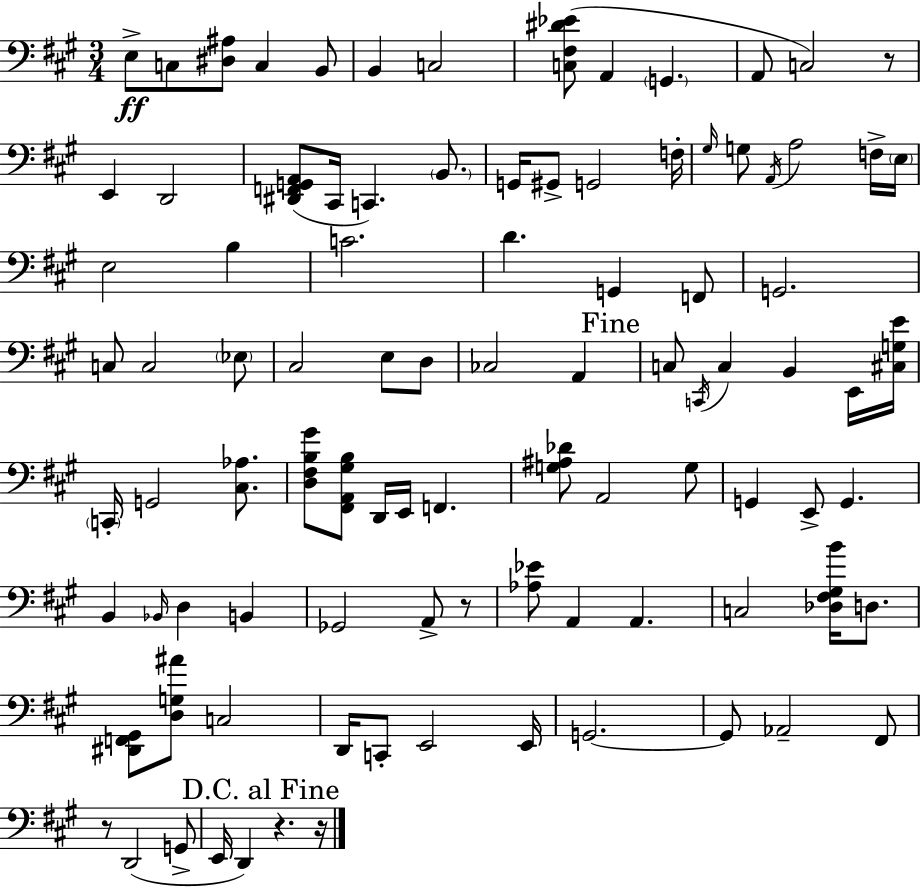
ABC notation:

X:1
T:
M:3/4
L:1/8
K:A clef=bass
!ff!!accent!E, =C, [^D,^A,] =C,2 B,, | B,,2 =C,4 | ([=C,F,^D_E] A,,2 =G,,3 | A,, =C,4) z |
E,,2 D,,4 | ([^D,,=F,,=G,,A,,] C,,/2 =C,,3) B,,3/2 | =G,,/2 !accent!^G,, =G,,4 .=F,/2 | {G,/2} =G, {/A,,/2} A,4 !accent!=F,/2 E,/2 |
E,4 B,2 | =C6 | D3 =G,,2 =F,, | =G,,6 |
=C, =C,4 _E, | C,4 E, D, | _C,4 A,,2 "^Fine"| =C, {/=C,,/2} =C,2 B,,2 E,,/2 [^C,=G,E]/2 |
.=C,,/2 =G,,4 [^C,_A,]3/2 | [D,F,B,G] [F,,A,,G,B,] D,,/2 E,,/2 =F,,3 | [=G,^A,_D] =A,,4 =G, | =G,,2 !accent!E,, =G,,3 |
B,,2 {_B,,/2} D,2 =B,,2 | _G,,4 !accent!A,, z | [_A,_E] =A,,2 =A,,3 | =C,4 [_D,F,G,B]/2 =D,3/2 |
[^D,,=F,,G,,] [=D,=G,^A] =C,4 | D,,/2 .=C,, E,,4 E,,/2 | =G,,6- | =G,, !tenuto!_A,,4 F,, |
z (D,,4 !accent!=G,, | E,,/2 D,,2) z3 z/2 "^D.C. al Fine"|]